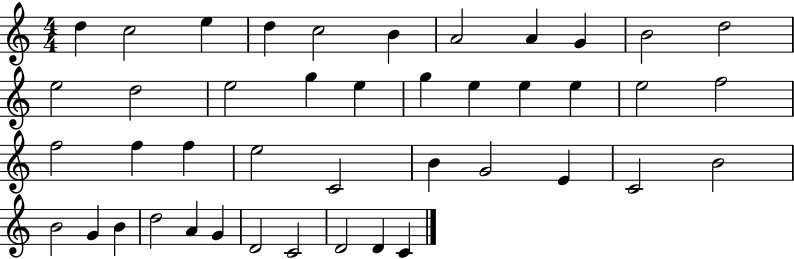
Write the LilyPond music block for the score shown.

{
  \clef treble
  \numericTimeSignature
  \time 4/4
  \key c \major
  d''4 c''2 e''4 | d''4 c''2 b'4 | a'2 a'4 g'4 | b'2 d''2 | \break e''2 d''2 | e''2 g''4 e''4 | g''4 e''4 e''4 e''4 | e''2 f''2 | \break f''2 f''4 f''4 | e''2 c'2 | b'4 g'2 e'4 | c'2 b'2 | \break b'2 g'4 b'4 | d''2 a'4 g'4 | d'2 c'2 | d'2 d'4 c'4 | \break \bar "|."
}